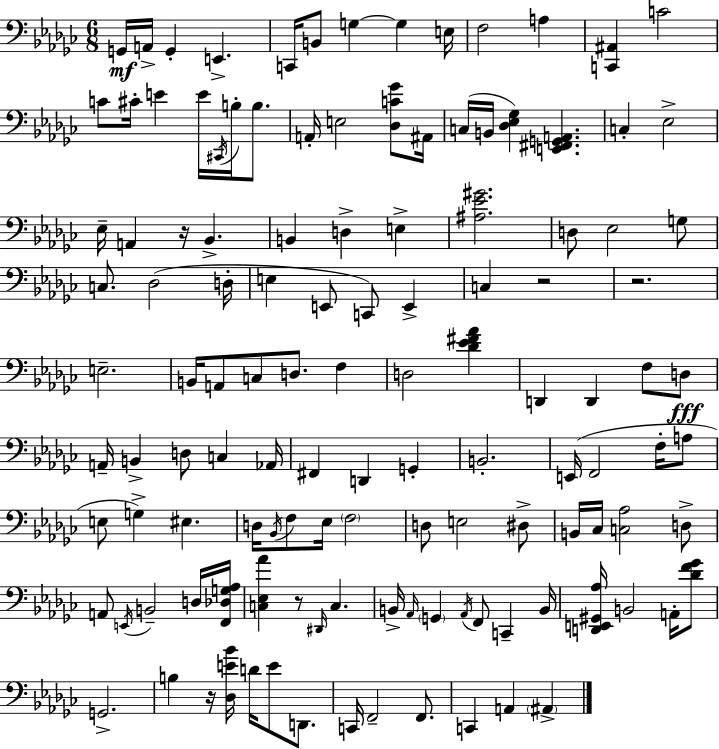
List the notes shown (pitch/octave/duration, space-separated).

G2/s A2/s G2/q E2/q. C2/s B2/e G3/q G3/q E3/s F3/h A3/q [C2,A#2]/q C4/h C4/e C#4/s E4/q E4/s {C#2/s} B3/s B3/e. A2/s E3/h [Db3,C4,Gb4]/e A#2/s C3/s B2/s [Db3,Eb3,Gb3]/q [E2,F#2,G2,A2]/q. C3/q Eb3/h Eb3/s A2/q R/s Bb2/q. B2/q D3/q E3/q [A#3,Eb4,G#4]/h. D3/e Eb3/h G3/e C3/e. Db3/h D3/s E3/q E2/e C2/e E2/q C3/q R/h R/h. E3/h. B2/s A2/e C3/e D3/e. F3/q D3/h [Db4,Eb4,F#4,Ab4]/q D2/q D2/q F3/e D3/e A2/s B2/q D3/e C3/q Ab2/s F#2/q D2/q G2/q B2/h. E2/s F2/h F3/s A3/e E3/e G3/q E#3/q. D3/s {Bb2/s} F3/e Eb3/s F3/h D3/e E3/h D#3/e B2/s Cb3/s [C3,Ab3]/h D3/e A2/e {E2/s} B2/h D3/s [F2,Db3,G3,Ab3]/s [C3,Eb3,Ab4]/q R/e {D#2/s} C3/q. B2/s {Ab2/s} G2/q {Ab2/s} F2/e C2/q B2/s [D2,E2,G#2,Ab3]/s B2/h A2/s [Db4,F4,Gb4]/e G2/h. B3/q R/s [Db3,E4,Bb4]/s D4/s E4/e D2/e. C2/s F2/h F2/e. C2/q A2/q A#2/q